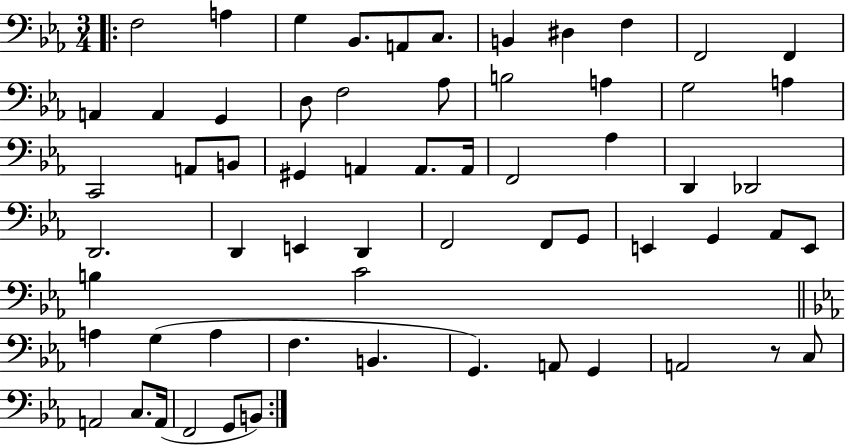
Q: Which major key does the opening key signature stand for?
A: Eb major